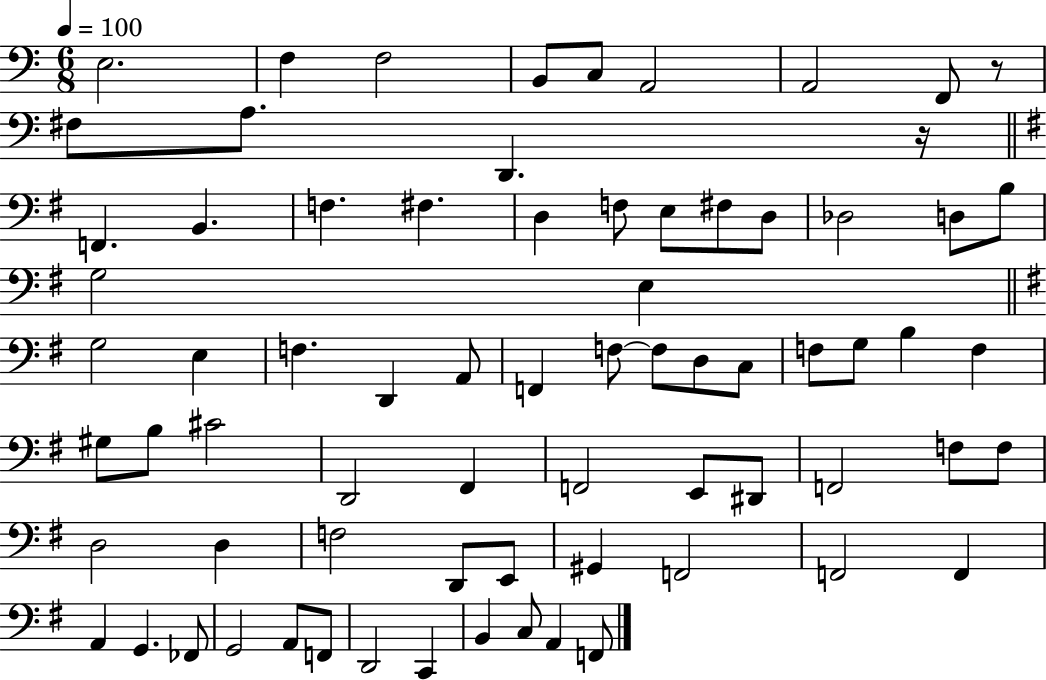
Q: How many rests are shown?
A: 2